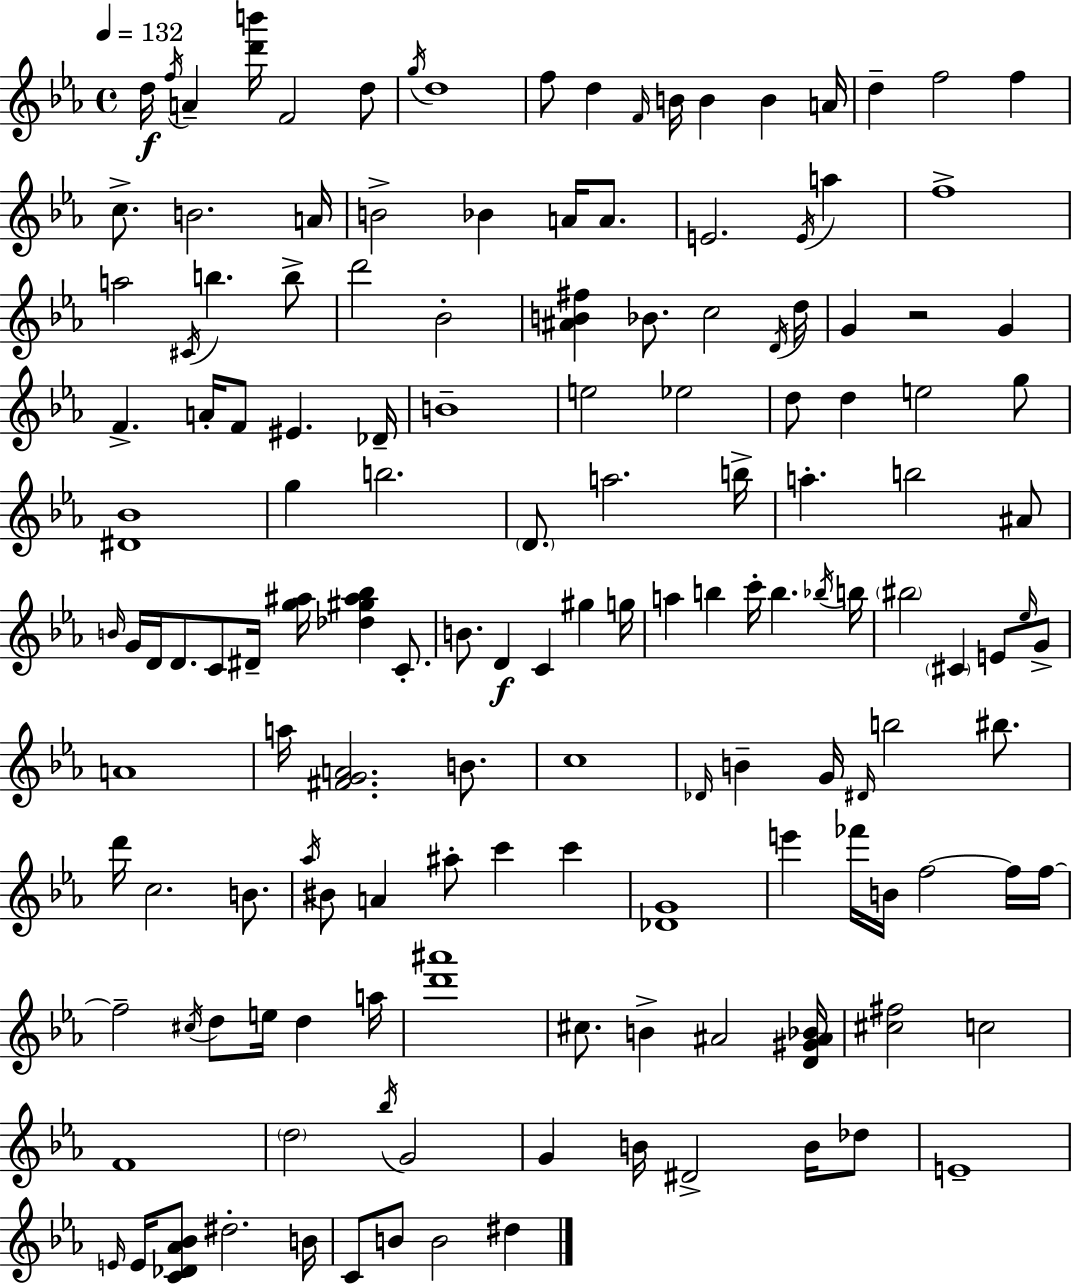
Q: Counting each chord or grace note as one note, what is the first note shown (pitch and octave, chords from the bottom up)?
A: D5